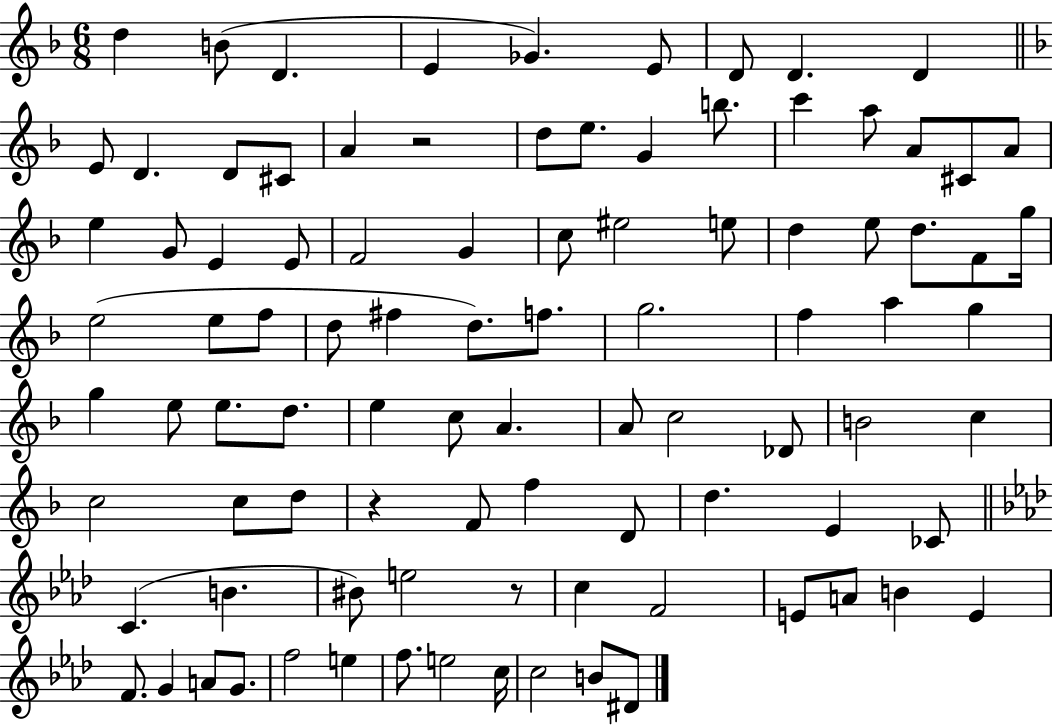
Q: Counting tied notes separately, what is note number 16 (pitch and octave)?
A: E5